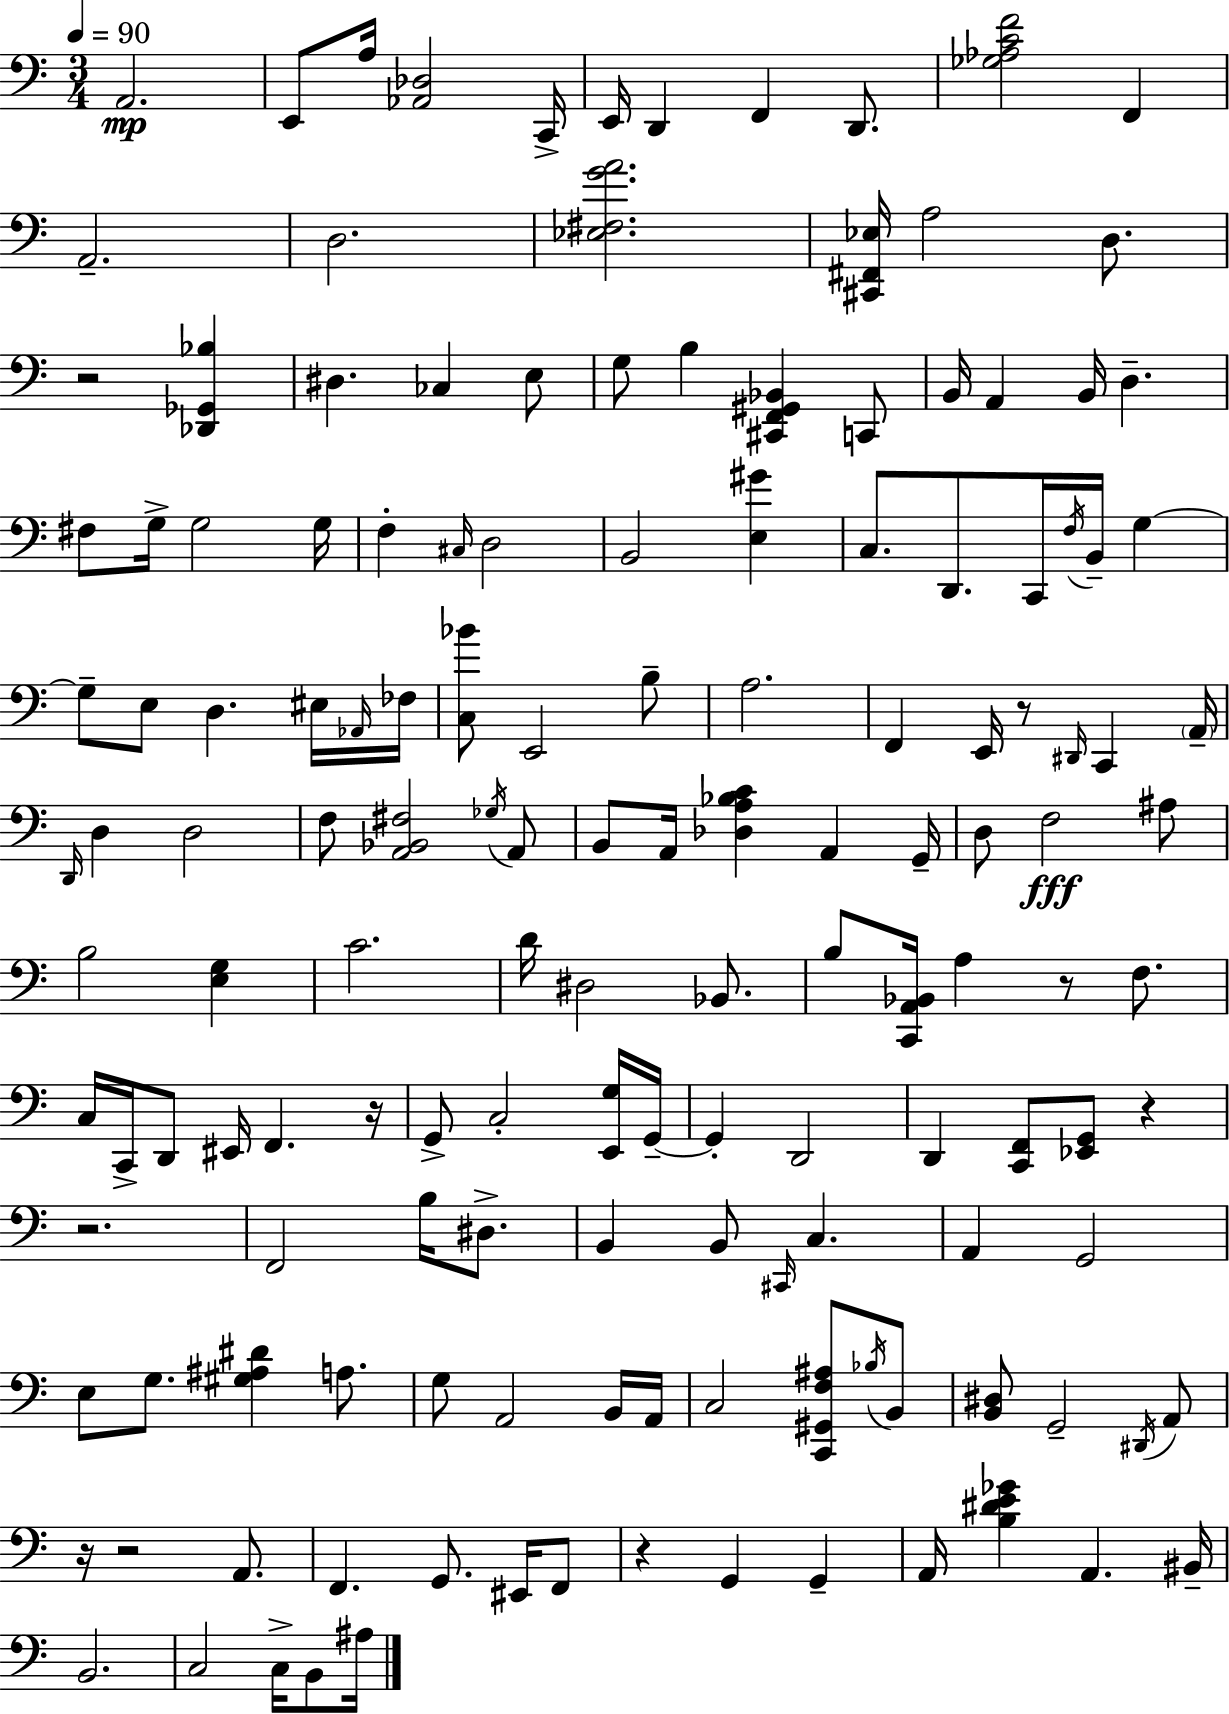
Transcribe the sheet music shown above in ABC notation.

X:1
T:
M:3/4
L:1/8
Q:1/4=90
K:Am clef=bass
!mp!A,,6 | E,, A,/2 [_A,,_D,]4 !accent!C,,/2 | E,,/2 D,,2 F,,2 D,,3/2 | [_G,_A,CF]4 F,,2 |
!tenuto!A,,6 | D,6 | [_E,^F,GA]6 | [^C,,^F,,_E,]/2 A,4 D,3/2 |
z4 [_D,,_G,,_B,]2 | ^D,3 _C,2 E, | G, B,2 [^C,,F,,^G,,_B,,]2 =C,, | B,,/2 A,,2 B,,/2 !tenuto!D,3 |
^F, !accent!G,/2 G,4 G,/2 | .F,2 {^C,/2} D,4 | B,,4 [E,^G]2 | C,3/2 D,,3/2 C,,/2 {/F,/2} !tenuto!B,,/2 G,2- |
!tenuto!G, E, D,3 ^E,/2 {_A,,/2} _F,/2 | [C,_B] E,,4 !tenuto!=B, | A,6 | F,,2 E,,/2 z {^D,,/2} C,,2 !tenuto!A,,/2 |
{D,,/2} D,2 D,4 | F, [A,,_B,,^F,]4 {/_G,/2} A,, | B,, A,,/2 [_D,A,_B,C]2 A,,2 !tenuto!G,,/2 | D, !fff!F,4 ^A, |
B,4 [E,G,]2 | C6 | D/2 ^D,4 _B,,3/2 | B, [C,,A,,_B,,]/2 A,2 z F,3/2 |
C,/2 !accent!C,,/2 D,, ^E,,/2 F,,3 z/2 | !accent!G,, .C,4 [E,,G,]/2 !tenuto!G,,/2- | .G,,2 D,,4 | D,,2 [C,,F,,] [_E,,G,,] z2 |
z6 | F,,4 B,/2 !accent!^D,3/2 | B,,2 B,, {^C,,/2} =C,3 | A,,2 G,,4 |
E, G,3/2 [^G,^A,^D]2 =A,3/2 | G, A,,4 B,,/2 A,,/2 | C,4 [C,,^G,,F,^A,] {/_B,/2} =B,, | [B,,^D,] !tenuto!G,,4 {/^D,,/2} A,, |
z/2 z4 A,,3/2 | F,,3 G,,3/2 ^E,,/2 F,, | z2 G,,2 !tenuto!G,,2 | A,,/2 [B,^DE_G]2 A,,3 !tenuto!^B,,/2 |
B,,6 | C,4 !accent!C,/2 B,, ^A,/2 |]